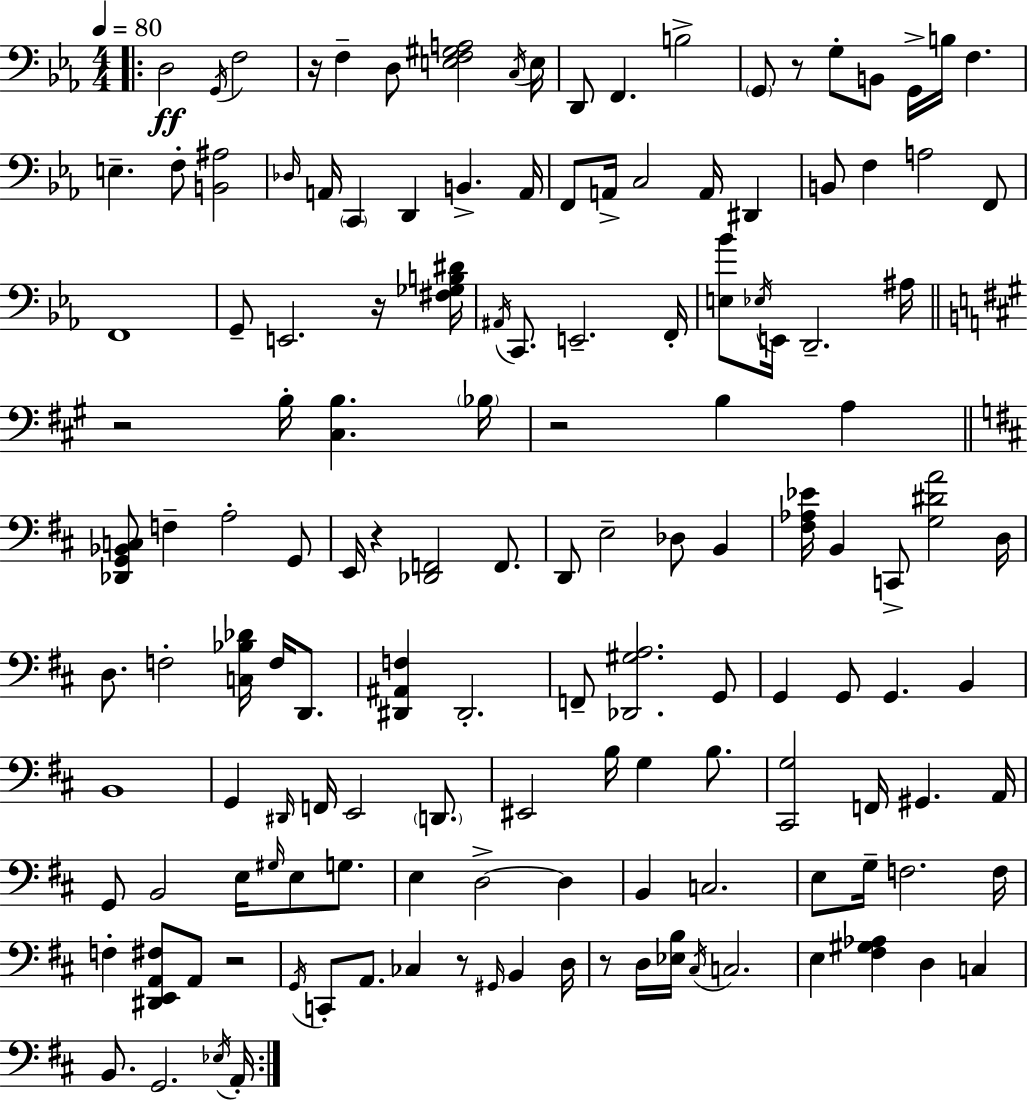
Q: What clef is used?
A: bass